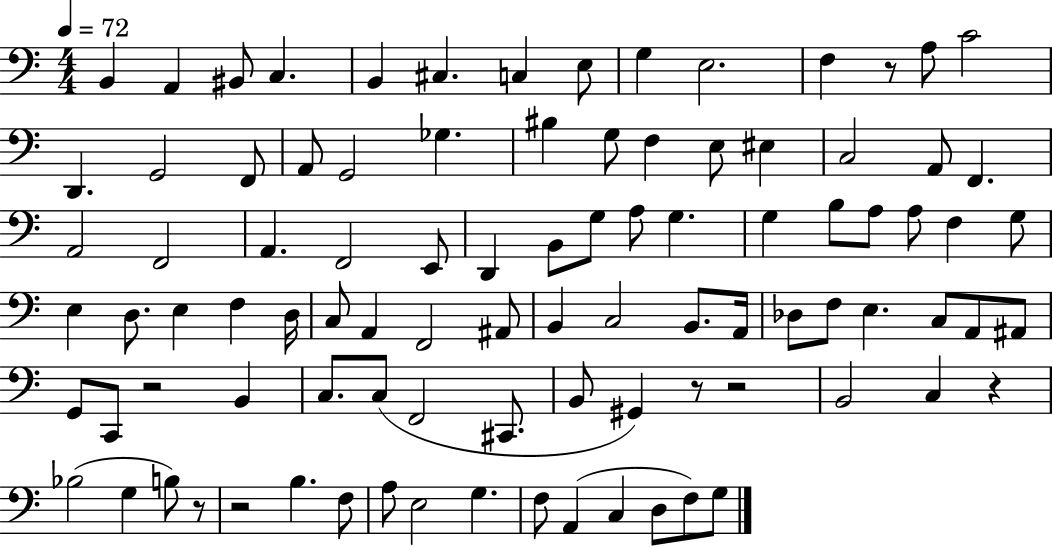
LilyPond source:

{
  \clef bass
  \numericTimeSignature
  \time 4/4
  \key c \major
  \tempo 4 = 72
  b,4 a,4 bis,8 c4. | b,4 cis4. c4 e8 | g4 e2. | f4 r8 a8 c'2 | \break d,4. g,2 f,8 | a,8 g,2 ges4. | bis4 g8 f4 e8 eis4 | c2 a,8 f,4. | \break a,2 f,2 | a,4. f,2 e,8 | d,4 b,8 g8 a8 g4. | g4 b8 a8 a8 f4 g8 | \break e4 d8. e4 f4 d16 | c8 a,4 f,2 ais,8 | b,4 c2 b,8. a,16 | des8 f8 e4. c8 a,8 ais,8 | \break g,8 c,8 r2 b,4 | c8. c8( f,2 cis,8. | b,8 gis,4) r8 r2 | b,2 c4 r4 | \break bes2( g4 b8) r8 | r2 b4. f8 | a8 e2 g4. | f8 a,4( c4 d8 f8) g8 | \break \bar "|."
}